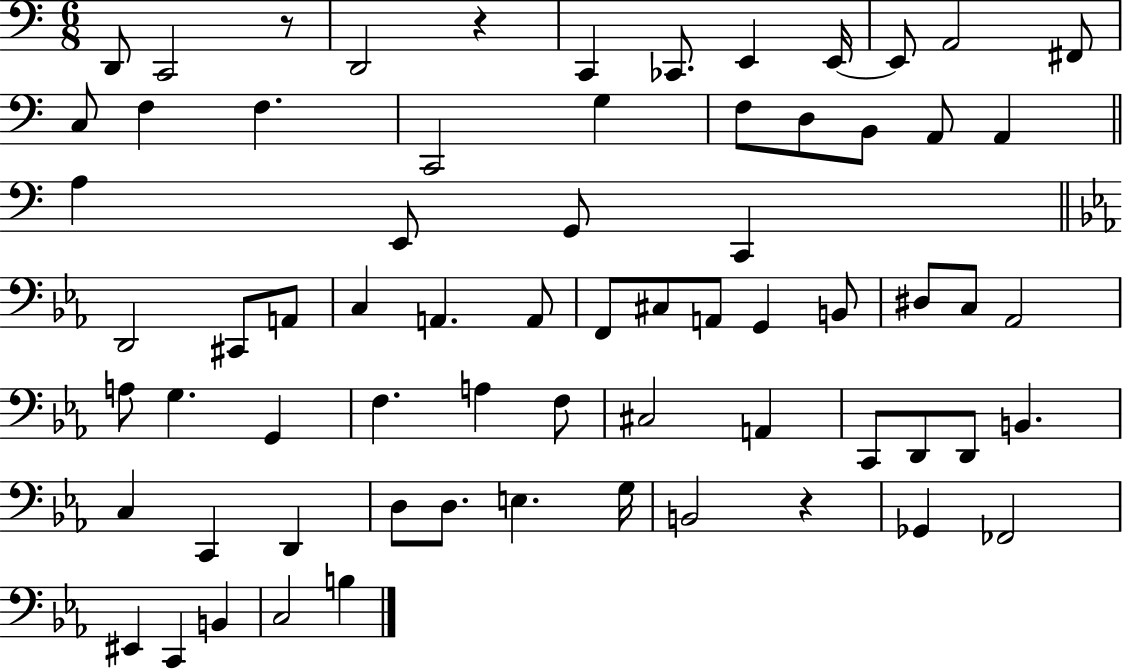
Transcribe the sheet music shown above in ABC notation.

X:1
T:
M:6/8
L:1/8
K:C clef=bass
D,, C,,4 z | D,,4 z2 | C,,2 _C,,3/2 E,,2 E,,/2- | E,, A,,4 ^F,, |
C, F,2 F,3 | C,,4 G,2 | F, D, B,, A,, A,,2 ||
K:Am clef=bass
A,2 E,, G,, C,,2 ||
K:Eb clef=bass
D,,4 ^C,, =A,, | C,2 =A,,3 =A,, | F,, ^C, =A,, G,,2 =B,, | ^D, C, A,,4 |
=A, G,3 G,,2 | F,3 =A,2 F, | ^C,4 =A,,2 | C,, D,, D,, =B,,3 |
C,2 C,,2 D,,2 | D, D,3/2 =E,3 G,/2 | =B,,4 z2 | _G,,2 _F,,4 |
^E,,2 C,,2 =B,,2 | C,4 =B,2 |]